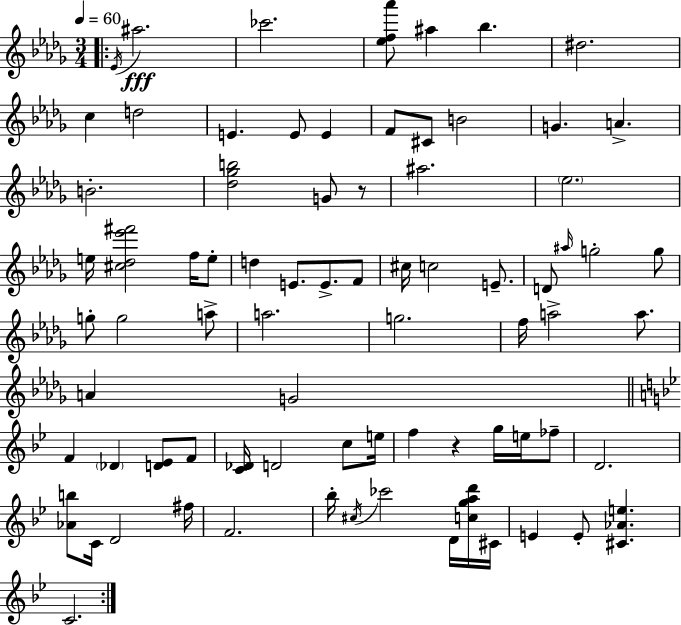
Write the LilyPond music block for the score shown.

{
  \clef treble
  \numericTimeSignature
  \time 3/4
  \key bes \minor
  \tempo 4 = 60
  \repeat volta 2 { \bar ".|:" \acciaccatura { ees'16 }\fff ais''2. | ces'''2. | <ees'' f'' aes'''>8 ais''4 bes''4. | dis''2. | \break c''4 d''2 | e'4. e'8 e'4 | f'8 cis'8 b'2 | g'4. a'4.-> | \break b'2.-. | <des'' ges'' b''>2 g'8 r8 | ais''2. | \parenthesize ees''2. | \break e''16 <cis'' des'' ees''' fis'''>2 f''16 e''8-. | d''4 e'8. e'8.-> f'8 | cis''16 c''2 e'8.-- | d'8 \grace { ais''16 } g''2-. g''8 | \break g''8-. g''2 a''8-> | a''2. | g''2. | f''16 a''2-> a''8. | \break a'4 g'2 | \bar "||" \break \key bes \major f'4 \parenthesize des'4 <d' ees'>8 f'8 | <c' des'>16 d'2 c''8 e''16 | f''4 r4 g''16 e''16 fes''8-- | d'2. | \break <aes' b''>8 c'16 d'2 fis''16 | f'2. | bes''16-. \acciaccatura { cis''16 } ces'''2 d'16 <c'' g'' a'' d'''>16 cis'16 | e'4 e'8-. <cis' aes' e''>4. | \break c'2. | }
}